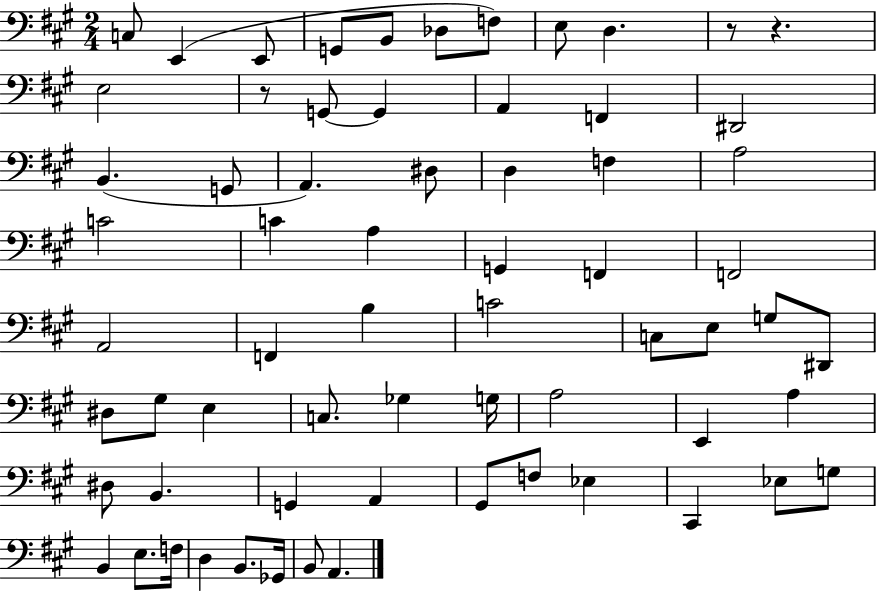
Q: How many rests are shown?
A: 3